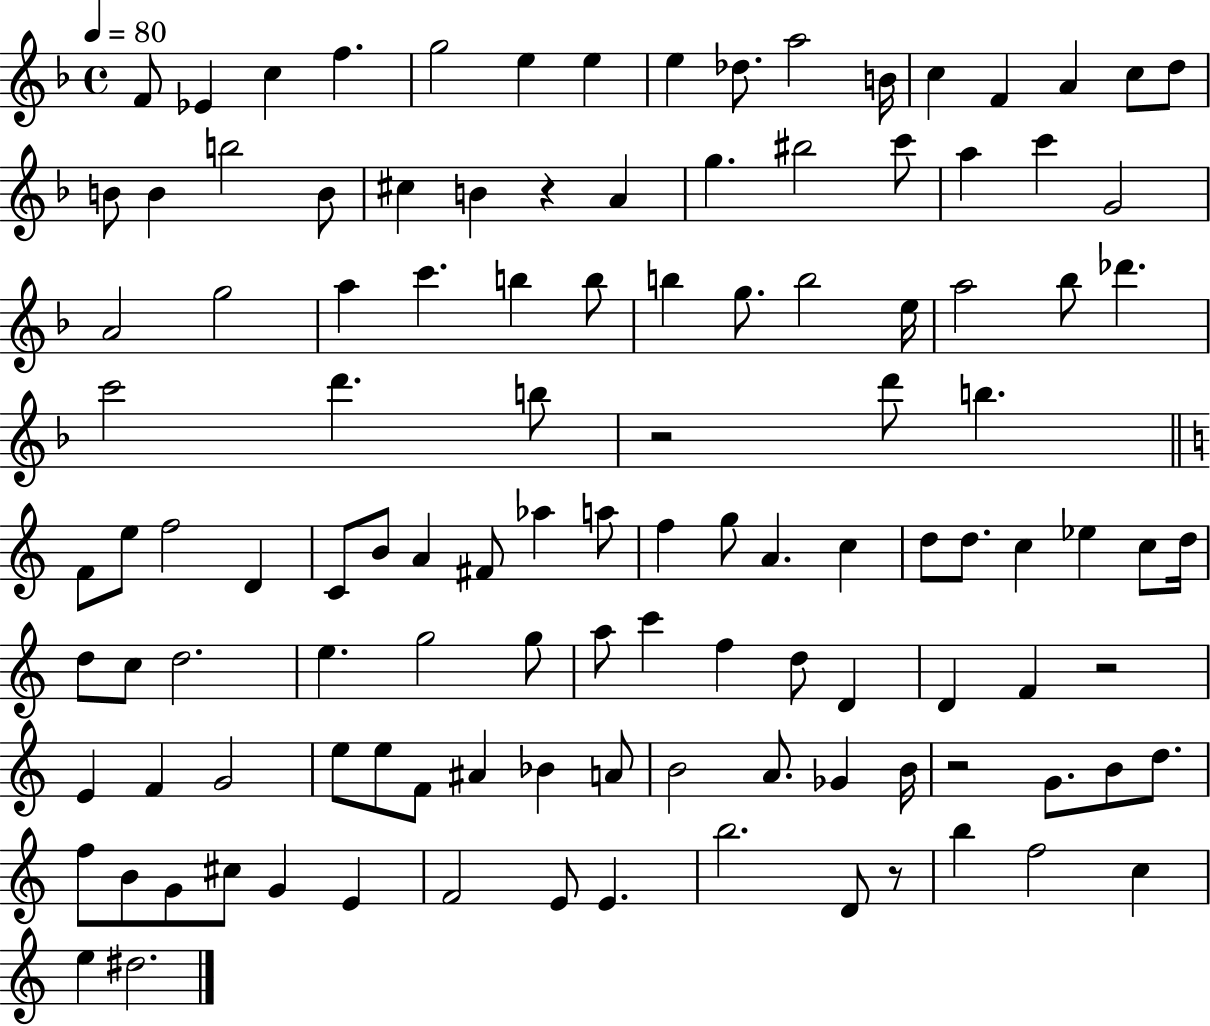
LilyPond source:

{
  \clef treble
  \time 4/4
  \defaultTimeSignature
  \key f \major
  \tempo 4 = 80
  f'8 ees'4 c''4 f''4. | g''2 e''4 e''4 | e''4 des''8. a''2 b'16 | c''4 f'4 a'4 c''8 d''8 | \break b'8 b'4 b''2 b'8 | cis''4 b'4 r4 a'4 | g''4. bis''2 c'''8 | a''4 c'''4 g'2 | \break a'2 g''2 | a''4 c'''4. b''4 b''8 | b''4 g''8. b''2 e''16 | a''2 bes''8 des'''4. | \break c'''2 d'''4. b''8 | r2 d'''8 b''4. | \bar "||" \break \key c \major f'8 e''8 f''2 d'4 | c'8 b'8 a'4 fis'8 aes''4 a''8 | f''4 g''8 a'4. c''4 | d''8 d''8. c''4 ees''4 c''8 d''16 | \break d''8 c''8 d''2. | e''4. g''2 g''8 | a''8 c'''4 f''4 d''8 d'4 | d'4 f'4 r2 | \break e'4 f'4 g'2 | e''8 e''8 f'8 ais'4 bes'4 a'8 | b'2 a'8. ges'4 b'16 | r2 g'8. b'8 d''8. | \break f''8 b'8 g'8 cis''8 g'4 e'4 | f'2 e'8 e'4. | b''2. d'8 r8 | b''4 f''2 c''4 | \break e''4 dis''2. | \bar "|."
}